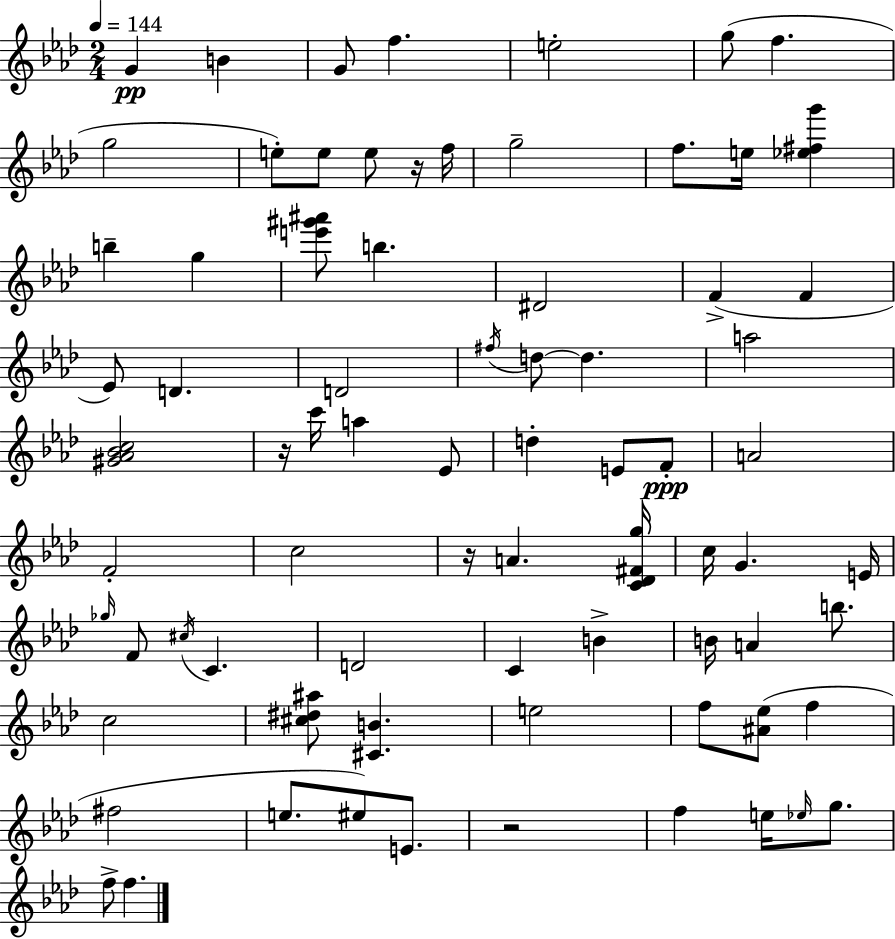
{
  \clef treble
  \numericTimeSignature
  \time 2/4
  \key f \minor
  \tempo 4 = 144
  g'4\pp b'4 | g'8 f''4. | e''2-. | g''8( f''4. | \break g''2 | e''8-.) e''8 e''8 r16 f''16 | g''2-- | f''8. e''16 <ees'' fis'' g'''>4 | \break b''4-- g''4 | <e''' gis''' ais'''>8 b''4. | dis'2 | f'4->( f'4 | \break ees'8) d'4. | d'2 | \acciaccatura { fis''16 } d''8~ d''4. | a''2 | \break <gis' aes' bes' c''>2 | r16 c'''16 a''4 ees'8 | d''4-. e'8 f'8-.\ppp | a'2 | \break f'2-. | c''2 | r16 a'4. <c' des' fis' g''>16 | c''16 g'4. e'16 | \break \grace { ges''16 } f'8 \acciaccatura { cis''16 } c'4. | d'2 | c'4 b'4-> | b'16 a'4 b''8. | \break c''2 | <cis'' dis'' ais''>8 <cis' b'>4. | e''2 | f''8 <ais' ees''>8( f''4 | \break fis''2 | e''8. eis''8) e'8. | r2 | f''4 e''16 \grace { ees''16 } g''8. | \break f''8-> f''4. | \bar "|."
}